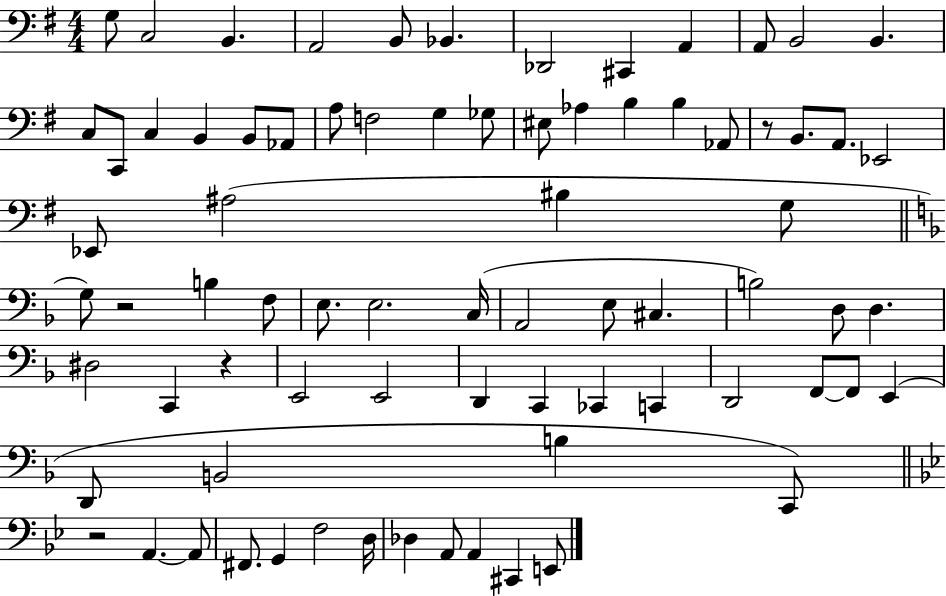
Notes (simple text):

G3/e C3/h B2/q. A2/h B2/e Bb2/q. Db2/h C#2/q A2/q A2/e B2/h B2/q. C3/e C2/e C3/q B2/q B2/e Ab2/e A3/e F3/h G3/q Gb3/e E#3/e Ab3/q B3/q B3/q Ab2/e R/e B2/e. A2/e. Eb2/h Eb2/e A#3/h B#3/q G3/e G3/e R/h B3/q F3/e E3/e. E3/h. C3/s A2/h E3/e C#3/q. B3/h D3/e D3/q. D#3/h C2/q R/q E2/h E2/h D2/q C2/q Cb2/q C2/q D2/h F2/e F2/e E2/q D2/e B2/h B3/q C2/e R/h A2/q. A2/e F#2/e. G2/q F3/h D3/s Db3/q A2/e A2/q C#2/q E2/e